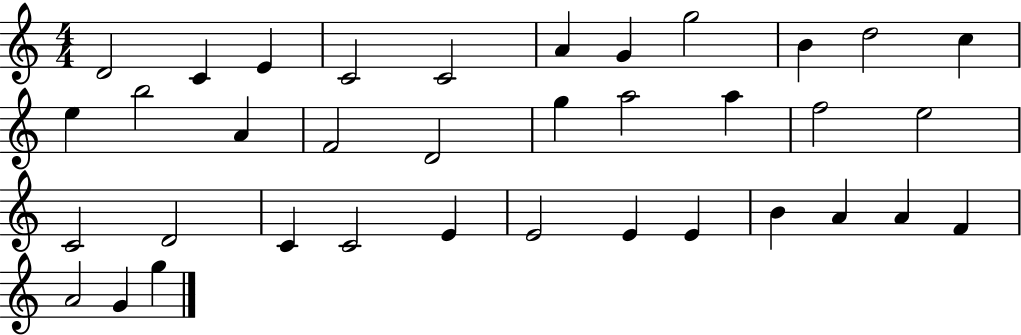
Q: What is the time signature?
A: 4/4